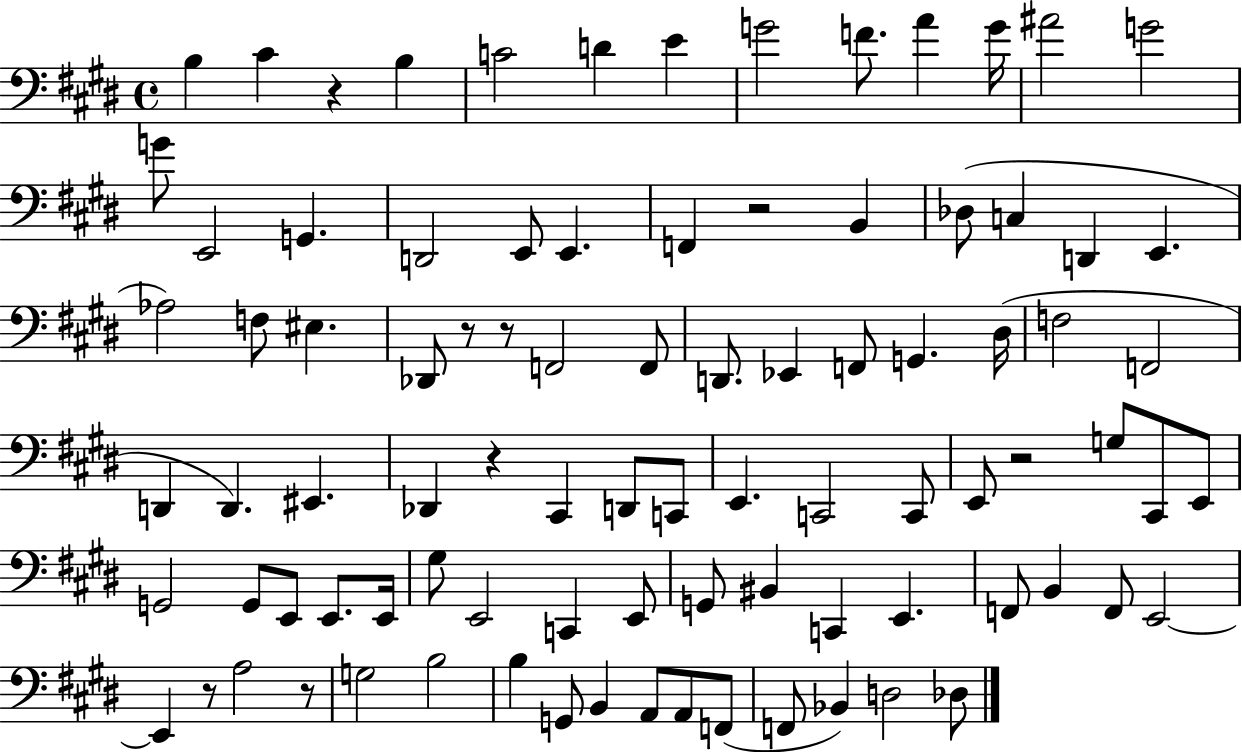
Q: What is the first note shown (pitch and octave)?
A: B3